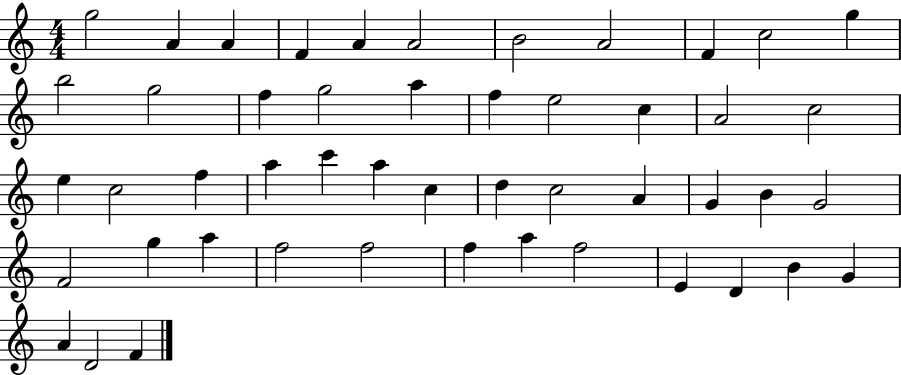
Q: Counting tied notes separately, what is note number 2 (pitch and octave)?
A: A4